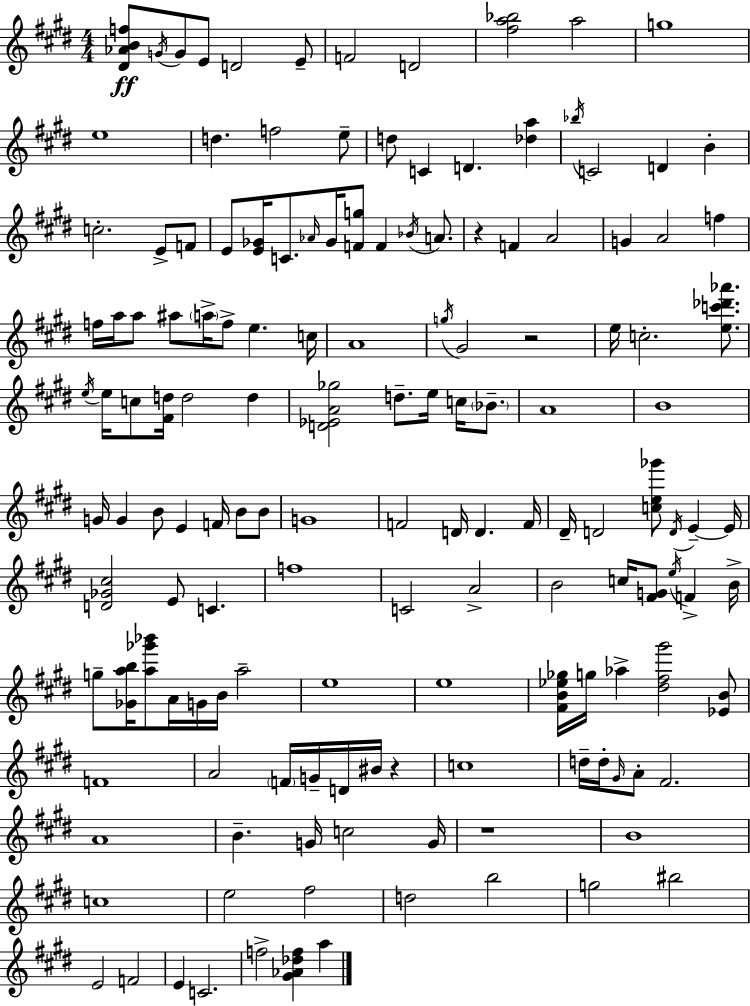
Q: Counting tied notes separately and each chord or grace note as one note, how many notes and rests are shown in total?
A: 147